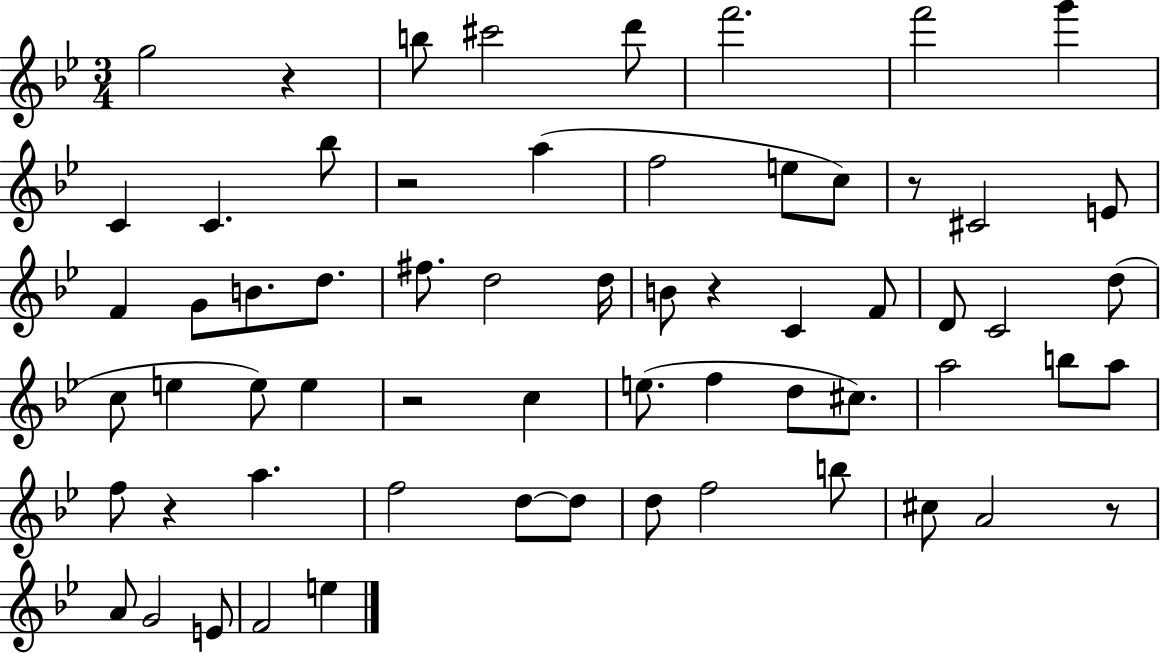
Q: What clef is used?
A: treble